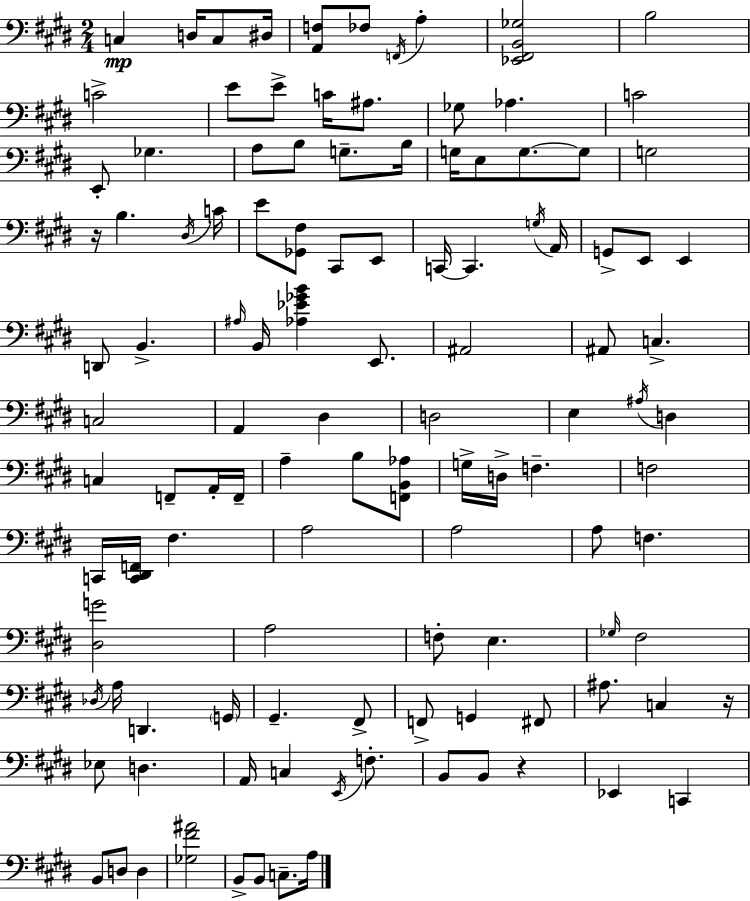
X:1
T:
M:2/4
L:1/8
K:E clef=bass
!mp!=C,2 =D,/2 =C, ^D,/2 | [A,,=F,] _F, {/=F,,/2} .A,2 | [_E,,F,,B,,_G,]4 | B,4 |
!accent!=C4 | E !accent!E =C/2 ^A,3/2 | _G, _A,3 | =C4 |
.E,, _G,3 | A, B, !tenuto!=G,3/2 B,/2 | =G,/2 E, =G,3/2- =G, | =G,4 |
z/2 B,3 {/D,/2} =C/2 | E [_G,,F,] C,, E,, | =C,,/2- =C,,3 {/=G,/2} A,,/2 | !accent!=G,, E,, E,,2 |
=D,, !accent!B,,3 | {^A,/2} B,,/2 [_A,_E_GB]2 =E,,3/2 | ^A,,4 | ^A,, !accent!=C,3 |
=C,4 | A,,2 D,2 | =D,4 | E,2 {/^A,/2} =D,2 |
=C,2 !tenuto!=F,, .A,,/2 !tenuto!=F,,/2 | !tenuto!A,2 B, [=F,,B,,_A,] | !accent!=G,/2 !accent!=D,/2 !tenuto!=F,3 | =F,4 |
=C,,/2 [=C,,D,,=F,,]/2 ^F,3 | A,4 | A,4 | A, =F,3 |
[D,=G]4 | A,4 | .=F, E,3 | {_G,/2} F,4 |
{/_D,/2} A,/2 =D,,3 =G,,/2 | !tenuto!G,,3 !accent!F,, | !accent!=F,, =G,,2 ^F,, | ^A,3/2 =C,2 z/2 |
_E, =D,3 | A,,/2 =C,2 {/E,,/2} .=F,3/2 | B,, B,, z2 | _E,,2 =C,,2 |
B,, =D, =D,2 | [_G,F^A]4 | !accent!B,, B,, !tenuto!=C,3/2 A,/2 |]